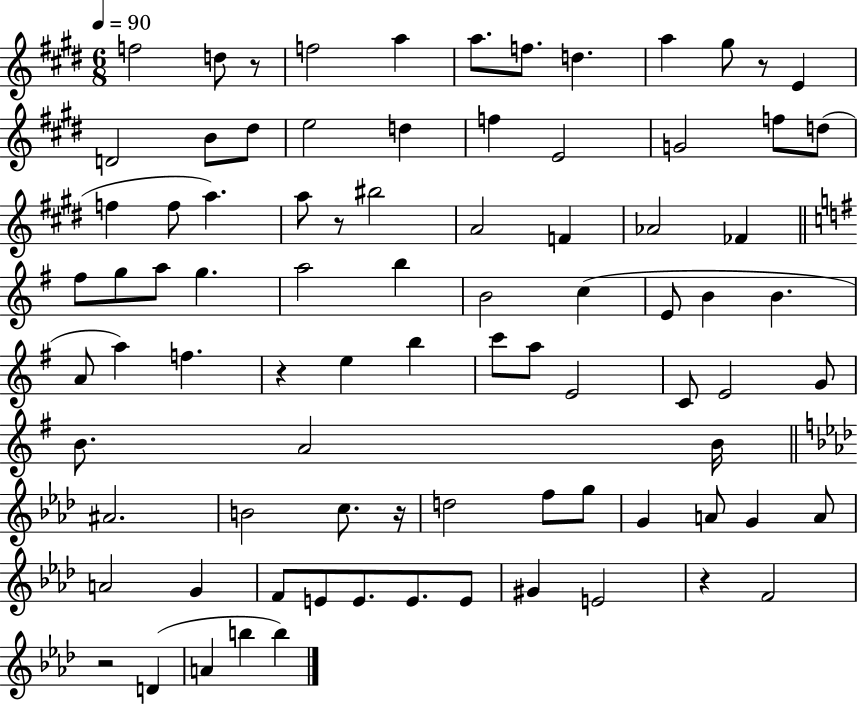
F5/h D5/e R/e F5/h A5/q A5/e. F5/e. D5/q. A5/q G#5/e R/e E4/q D4/h B4/e D#5/e E5/h D5/q F5/q E4/h G4/h F5/e D5/e F5/q F5/e A5/q. A5/e R/e B#5/h A4/h F4/q Ab4/h Fb4/q F#5/e G5/e A5/e G5/q. A5/h B5/q B4/h C5/q E4/e B4/q B4/q. A4/e A5/q F5/q. R/q E5/q B5/q C6/e A5/e E4/h C4/e E4/h G4/e B4/e. A4/h B4/s A#4/h. B4/h C5/e. R/s D5/h F5/e G5/e G4/q A4/e G4/q A4/e A4/h G4/q F4/e E4/e E4/e. E4/e. E4/e G#4/q E4/h R/q F4/h R/h D4/q A4/q B5/q B5/q